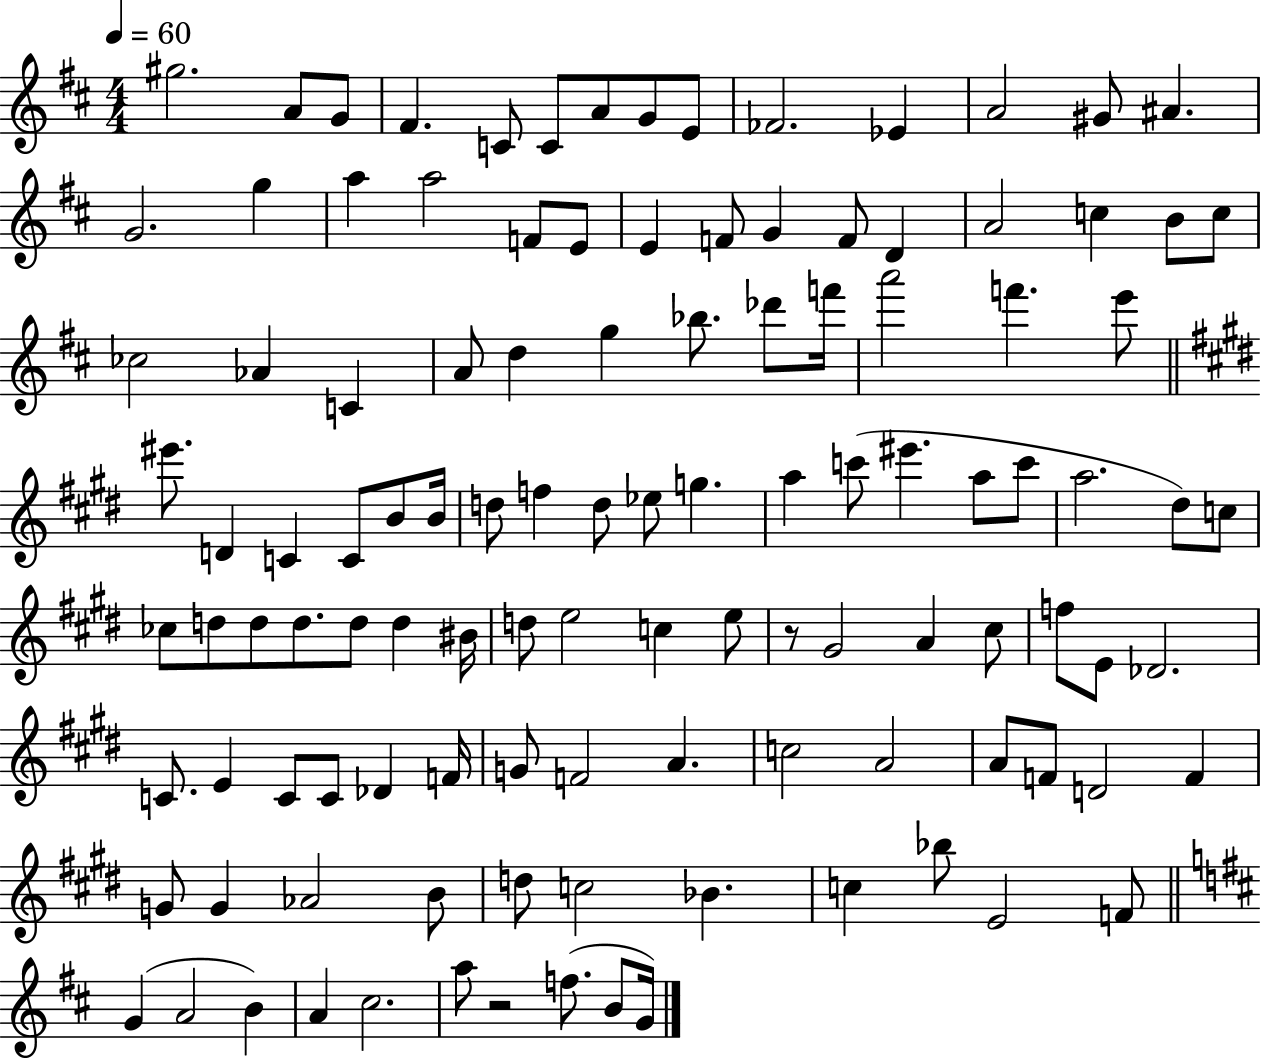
X:1
T:
M:4/4
L:1/8
Q:1/4=60
K:D
^g6 A =G | F3 =C =C A G E | _F6 _E2 | A4 ^G ^A3 |
G6 g2 | a2 a4 =F E | E2 =F G2 =F D2 | A4 =c2 B =c |
_c4 _A2 =C2 | A d2 g2 _b3/2 _d' =f'/2 | a'4 =f'3 e' ||
K:E
^e'3/2 =D2 =C2 =C B B/2 | =d =f2 =d _e =g3 | a2 (=c' ^e'3 a =c' | a6 d) =c |
_c =d =d =d3/2 =d =d2 ^B/2 | =d e4 =c2 e | z G4 A2 c | =f E _D6 |
=C3/2 E2 =C =C _D2 =F/2 | =G =F4 A3 | =c4 A4 | A =F =D4 =F2 |
=G =G2 _A4 B | =d =c4 _B3 | =c2 _b E4 =F ||
K:D
(G2 A4 B2) | A2 c6 | a z4 (=f3/2 B G/2) |]